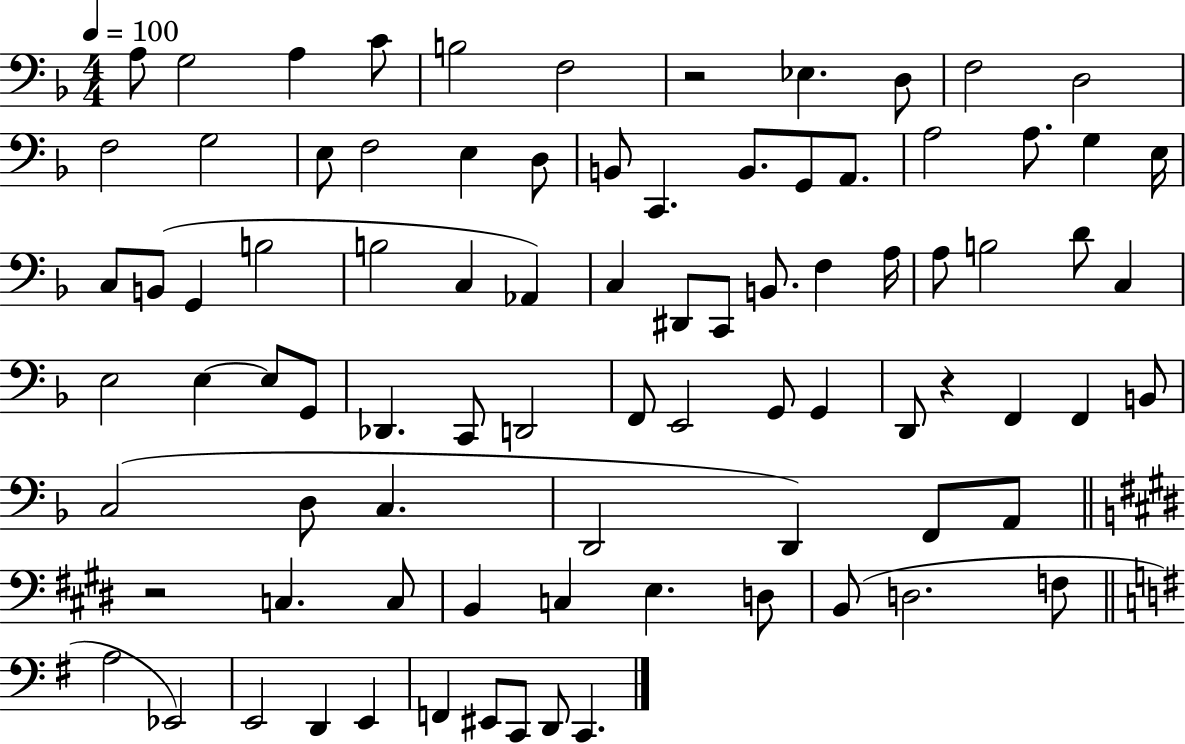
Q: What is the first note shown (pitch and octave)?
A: A3